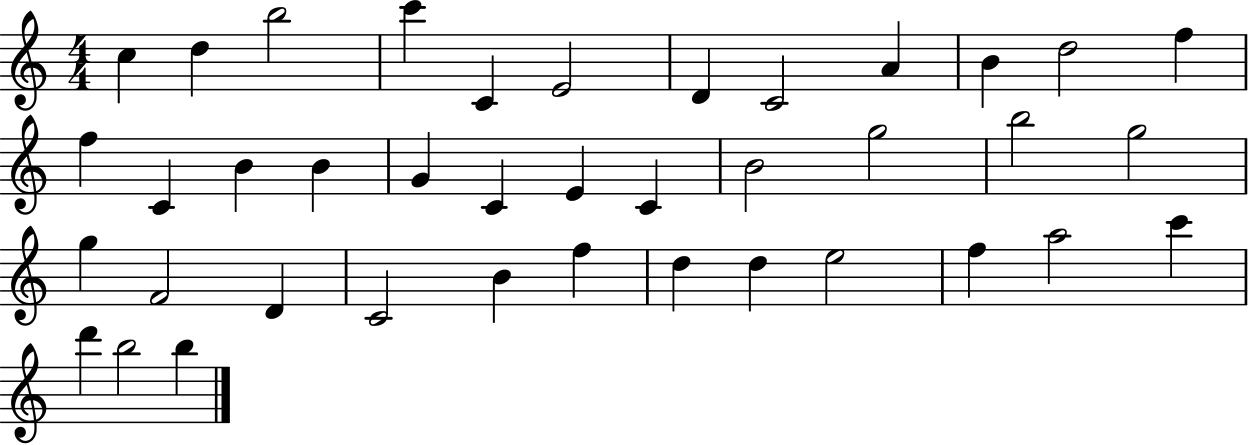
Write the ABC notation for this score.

X:1
T:
M:4/4
L:1/8
K:C
c2 d2 b4 | c'2 C2 E4 | D2 C4 A2 | B2 d4 f2 |
f2 C2 B2 B2 | G2 C2 E2 C2 | B4 g4 | b4 g4 |
g2 F4 D2 | C4 B2 f2 | d2 d2 e4 | f2 a4 c'2 |
d'2 b4 b2 |]